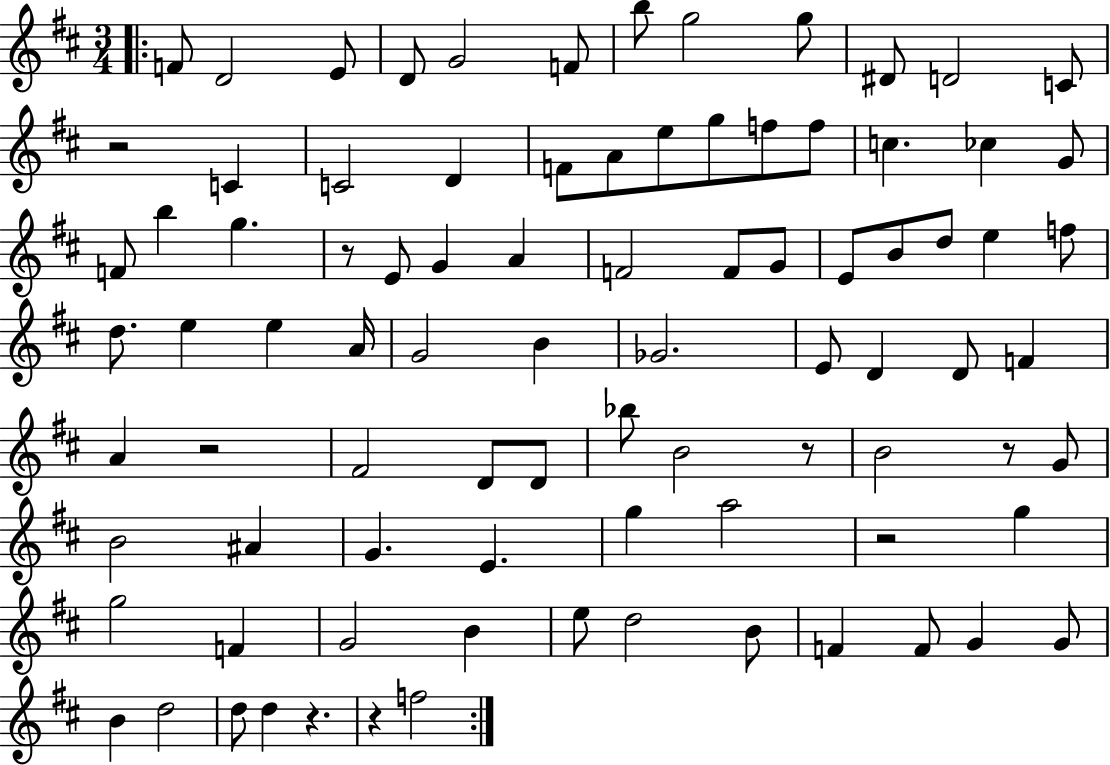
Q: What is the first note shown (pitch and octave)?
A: F4